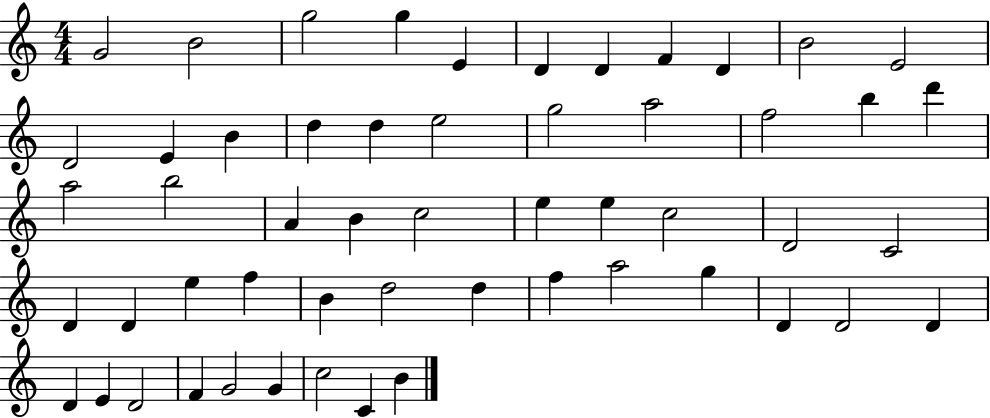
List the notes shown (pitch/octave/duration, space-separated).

G4/h B4/h G5/h G5/q E4/q D4/q D4/q F4/q D4/q B4/h E4/h D4/h E4/q B4/q D5/q D5/q E5/h G5/h A5/h F5/h B5/q D6/q A5/h B5/h A4/q B4/q C5/h E5/q E5/q C5/h D4/h C4/h D4/q D4/q E5/q F5/q B4/q D5/h D5/q F5/q A5/h G5/q D4/q D4/h D4/q D4/q E4/q D4/h F4/q G4/h G4/q C5/h C4/q B4/q